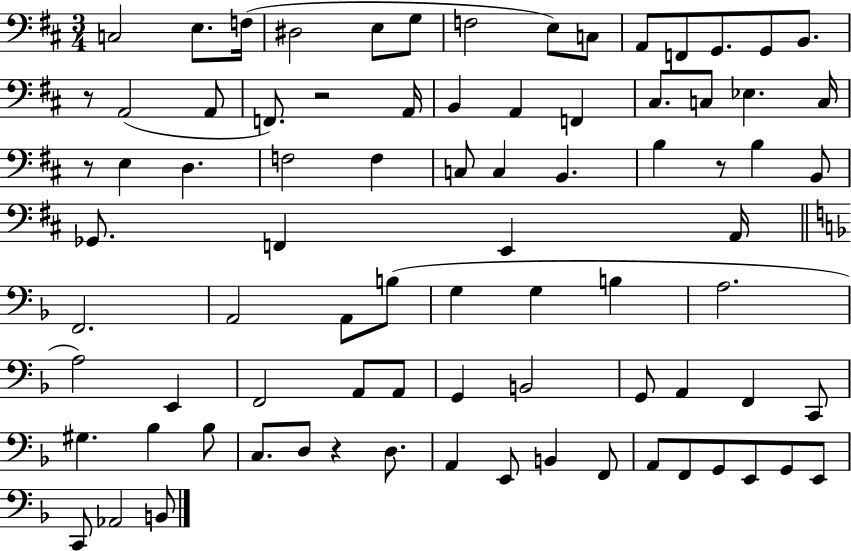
C3/h E3/e. F3/s D#3/h E3/e G3/e F3/h E3/e C3/e A2/e F2/e G2/e. G2/e B2/e. R/e A2/h A2/e F2/e. R/h A2/s B2/q A2/q F2/q C#3/e. C3/e Eb3/q. C3/s R/e E3/q D3/q. F3/h F3/q C3/e C3/q B2/q. B3/q R/e B3/q B2/e Gb2/e. F2/q E2/q A2/s F2/h. A2/h A2/e B3/e G3/q G3/q B3/q A3/h. A3/h E2/q F2/h A2/e A2/e G2/q B2/h G2/e A2/q F2/q C2/e G#3/q. Bb3/q Bb3/e C3/e. D3/e R/q D3/e. A2/q E2/e B2/q F2/e A2/e F2/e G2/e E2/e G2/e E2/e C2/e Ab2/h B2/e